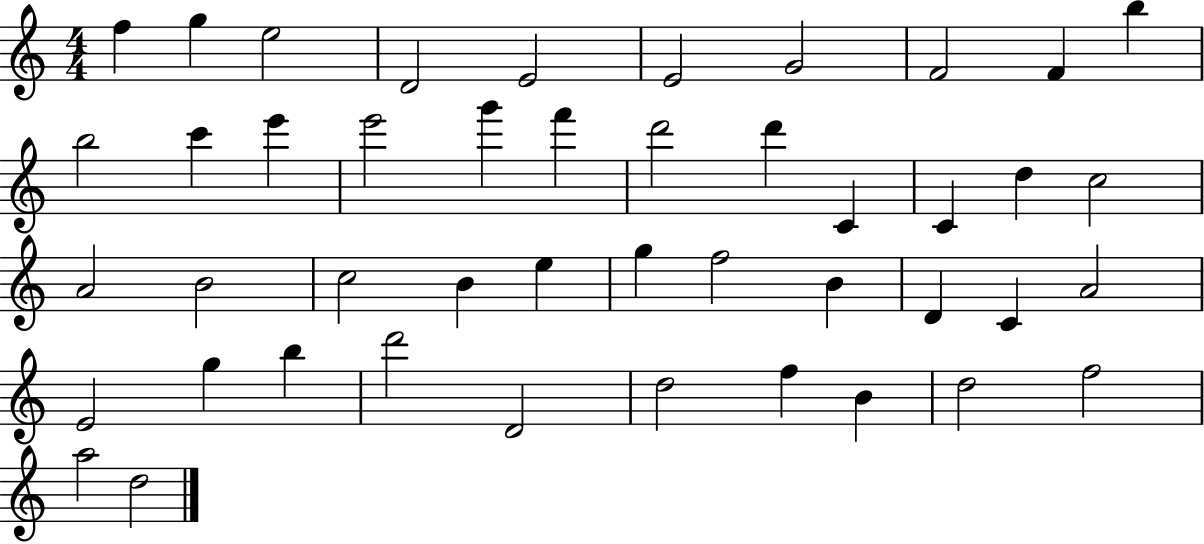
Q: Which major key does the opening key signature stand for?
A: C major